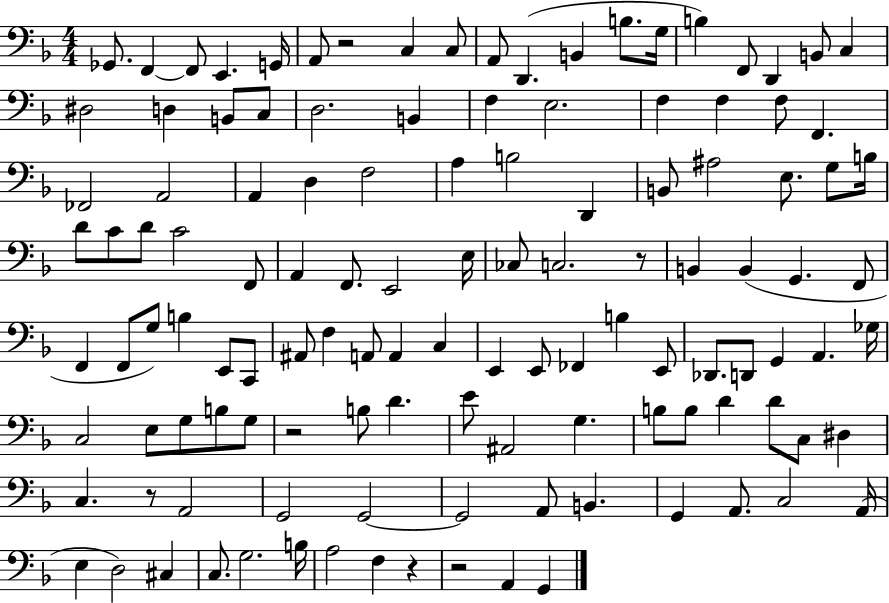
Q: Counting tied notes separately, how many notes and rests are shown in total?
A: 122